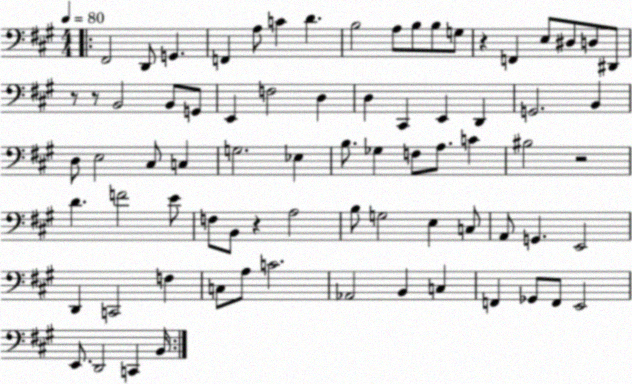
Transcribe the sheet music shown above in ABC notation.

X:1
T:
M:4/4
L:1/8
Q:1/4=80
K:A clef=bass
|: F,,4 D,, =G,,3 | =F,,2 A, =C2 D3 | B,4 A, B, B, =G, | z2 =F,,2 E, ^D, =D, ^D,, |
z z B,,4 B,, =G,, | E,,2 =F,4 D,2 | D,2 C,,2 E,,2 D,,2 | =G,,6 B,,2 |
D, E,4 C, =C,2 | =G,6 _E,2 | B,3/2 _G,2 =F, A,3/2 =C2 | ^B,4 z4 |
D3 =F4 E | =F, B,, z2 A,4 | B, =G,4 E,2 =C, | A,, =G,,3 E,,4 |
D,,2 =C,,4 =F,2 | =C, A, =C6 | _A,,4 B,,2 =C,2 | =F,,2 _G,, =F,, E,,4 |
E,,3/2 D,,4 =C,,2 B,,/2 :|